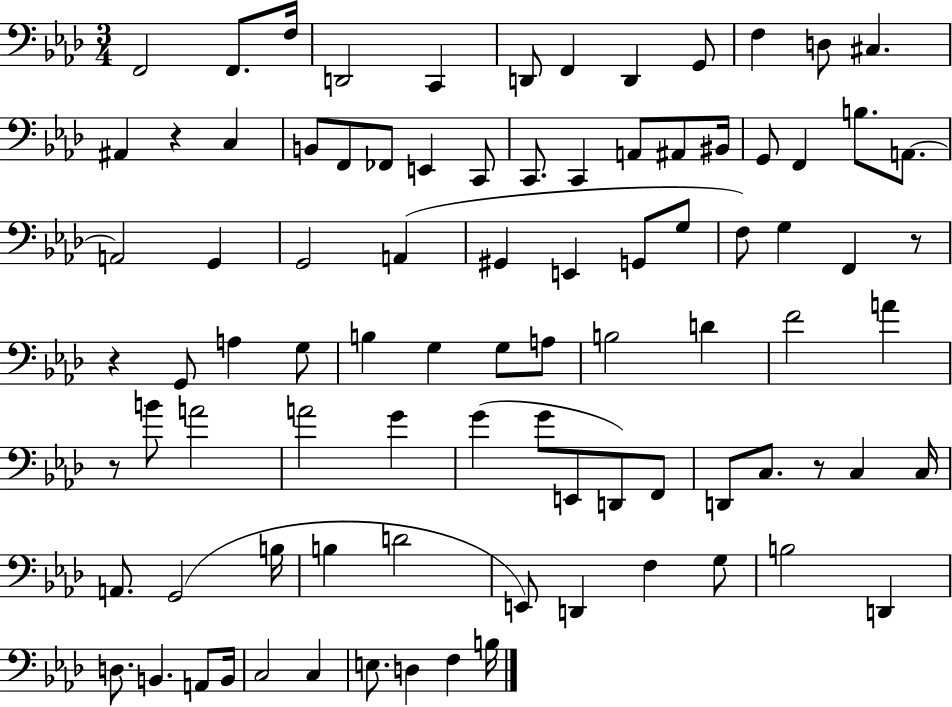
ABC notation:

X:1
T:
M:3/4
L:1/8
K:Ab clef=bass
F,,4 F,,3/2 F,/2 | =D,,4 C,,2 | =D,, F,,2 =D,,2 G,, | F,2 =D, ^C,3 |
^A,,2 z2 C,2 | =B,, F,, _F,, =E,,2 C,, | C,,3/2 C,,2 =A,, ^A,, ^B,,/2 | G,, F,,2 =B,3/2 =A,,3/2- |
=A,,4 G,,2 | G,,4 (=A,,2 | ^G,,2 =E,,2 =G,, =G, | F,) G,2 F,,2 z |
z2 G,, =A,2 G, | =B,2 G,2 G, =A, | =B,4 =D2 | F4 =A2 |
z =B =A4 | =A4 G2 | (G2 G =E,, =D,,) F,, | =D,, C,3/2 z C,2 C,/2 |
=A,,3/2 (G,,4 =B,/2 | =B,2 =D4 | =E,,) =D,,2 F,2 G, | =B,4 =D,,2 |
=D,3/2 =B,,3 =A,, =B,,/2 | C,4 C,2 | =E,3/2 =D,2 F,2 =B,/2 |]